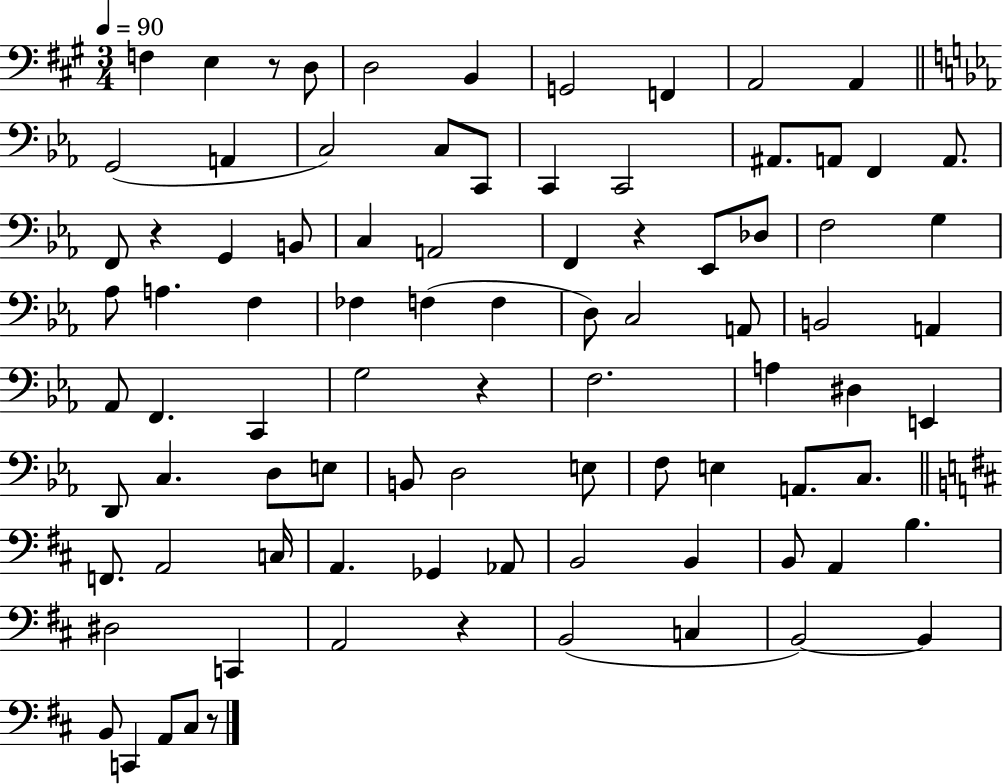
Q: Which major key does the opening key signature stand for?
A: A major